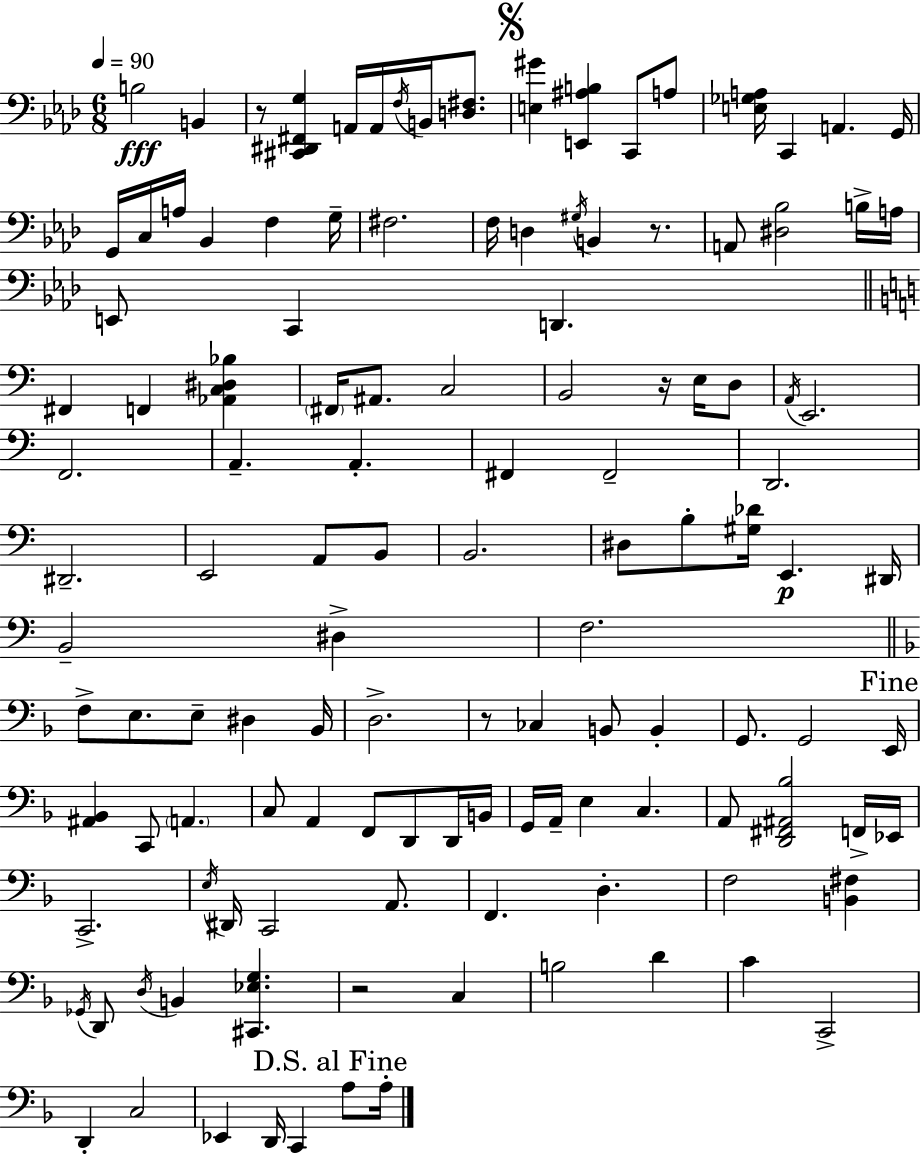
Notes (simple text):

B3/h B2/q R/e [C#2,D#2,F#2,G3]/q A2/s A2/s {F3/s} B2/s [D3,F#3]/e. [E3,G#4]/q [E2,A#3,B3]/q C2/e A3/e [E3,Gb3,A3]/s C2/q A2/q. G2/s G2/s C3/s A3/s Bb2/q F3/q G3/s F#3/h. F3/s D3/q {G#3/s} B2/q R/e. A2/e [D#3,Bb3]/h B3/s A3/s E2/e C2/q D2/q. F#2/q F2/q [Ab2,C3,D#3,Bb3]/q F#2/s A#2/e. C3/h B2/h R/s E3/s D3/e {A2/s} E2/h. F2/h. A2/q. A2/q. F#2/q F#2/h D2/h. D#2/h. E2/h A2/e B2/e B2/h. D#3/e B3/e [G#3,Db4]/s E2/q. D#2/s B2/h D#3/q F3/h. F3/e E3/e. E3/e D#3/q Bb2/s D3/h. R/e Cb3/q B2/e B2/q G2/e. G2/h E2/s [A#2,Bb2]/q C2/e A2/q. C3/e A2/q F2/e D2/e D2/s B2/s G2/s A2/s E3/q C3/q. A2/e [D2,F#2,A#2,Bb3]/h F2/s Eb2/s C2/h. {E3/s} D#2/s C2/h A2/e. F2/q. D3/q. F3/h [B2,F#3]/q {Gb2/s} D2/e {D3/s} B2/q [C#2,Eb3,G3]/q. R/h C3/q B3/h D4/q C4/q C2/h D2/q C3/h Eb2/q D2/s C2/q A3/e A3/s